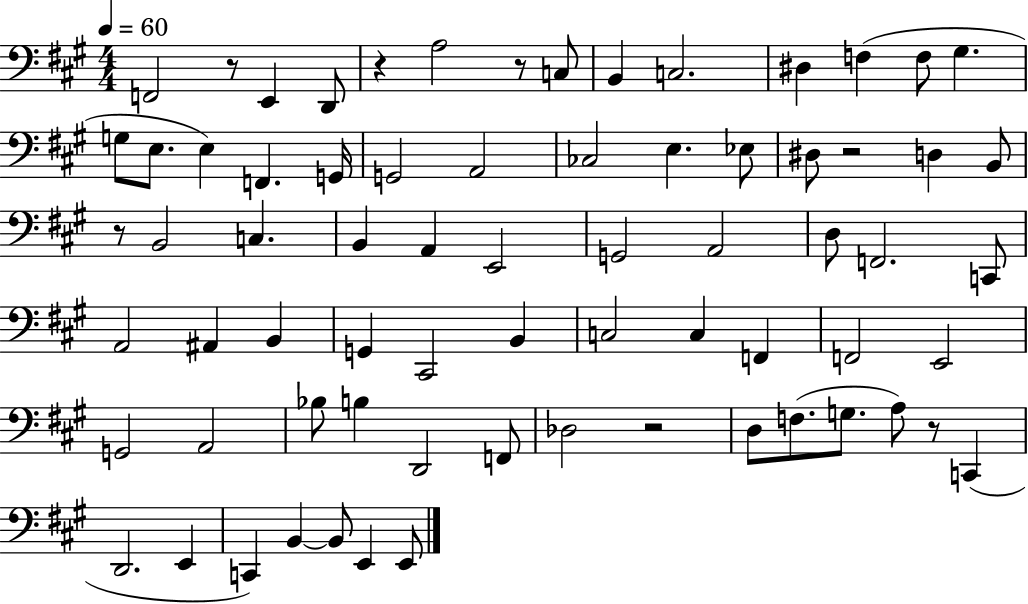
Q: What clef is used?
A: bass